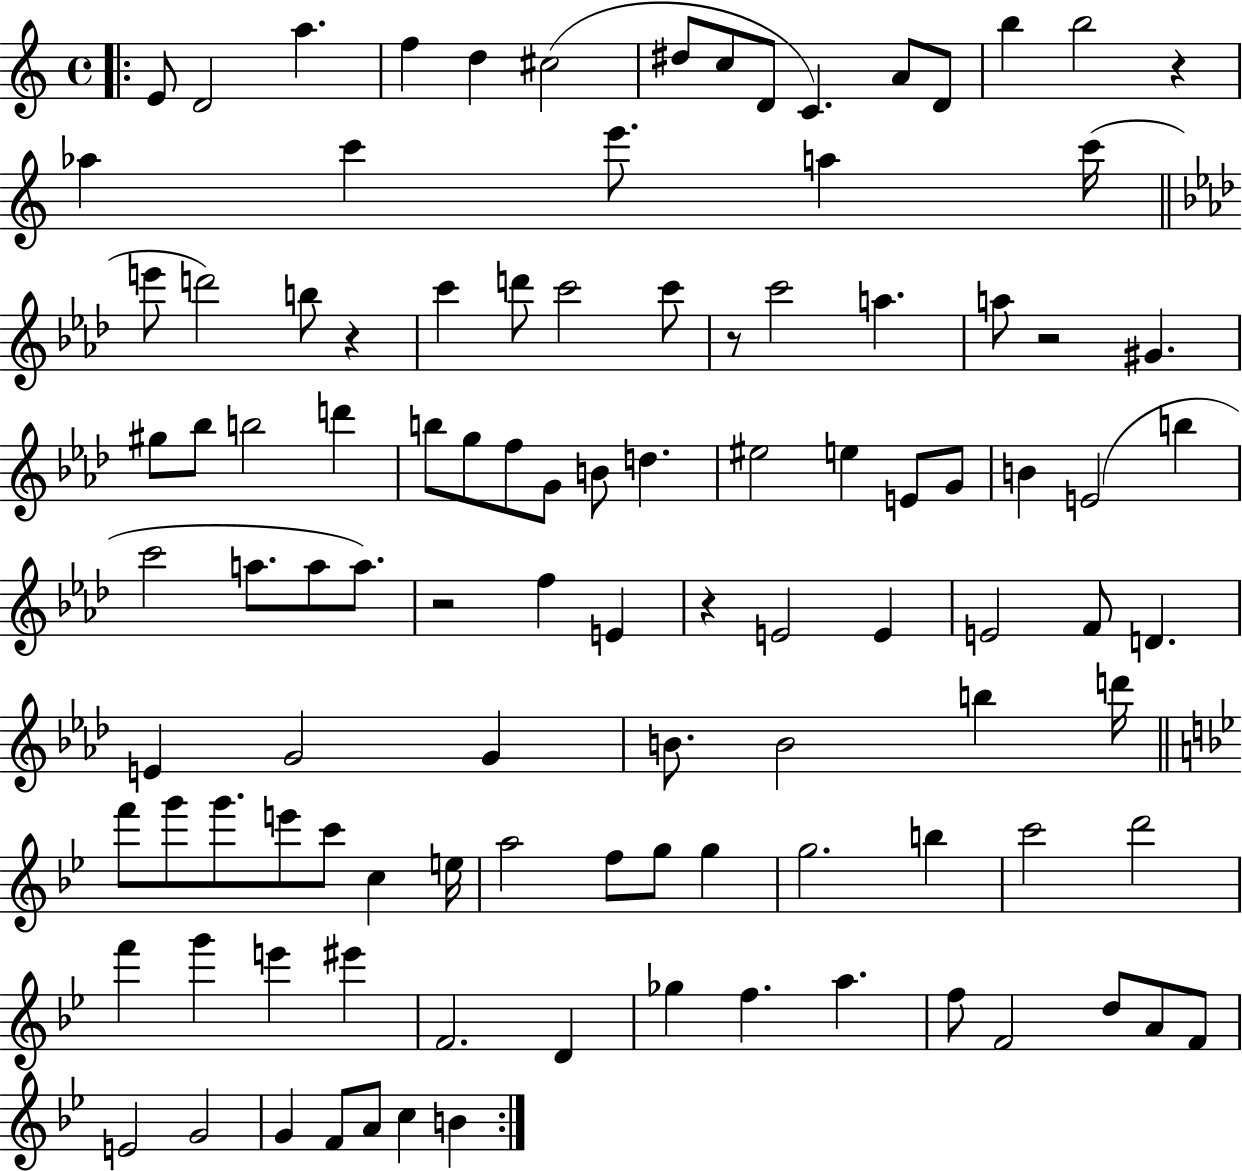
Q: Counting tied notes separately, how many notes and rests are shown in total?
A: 107